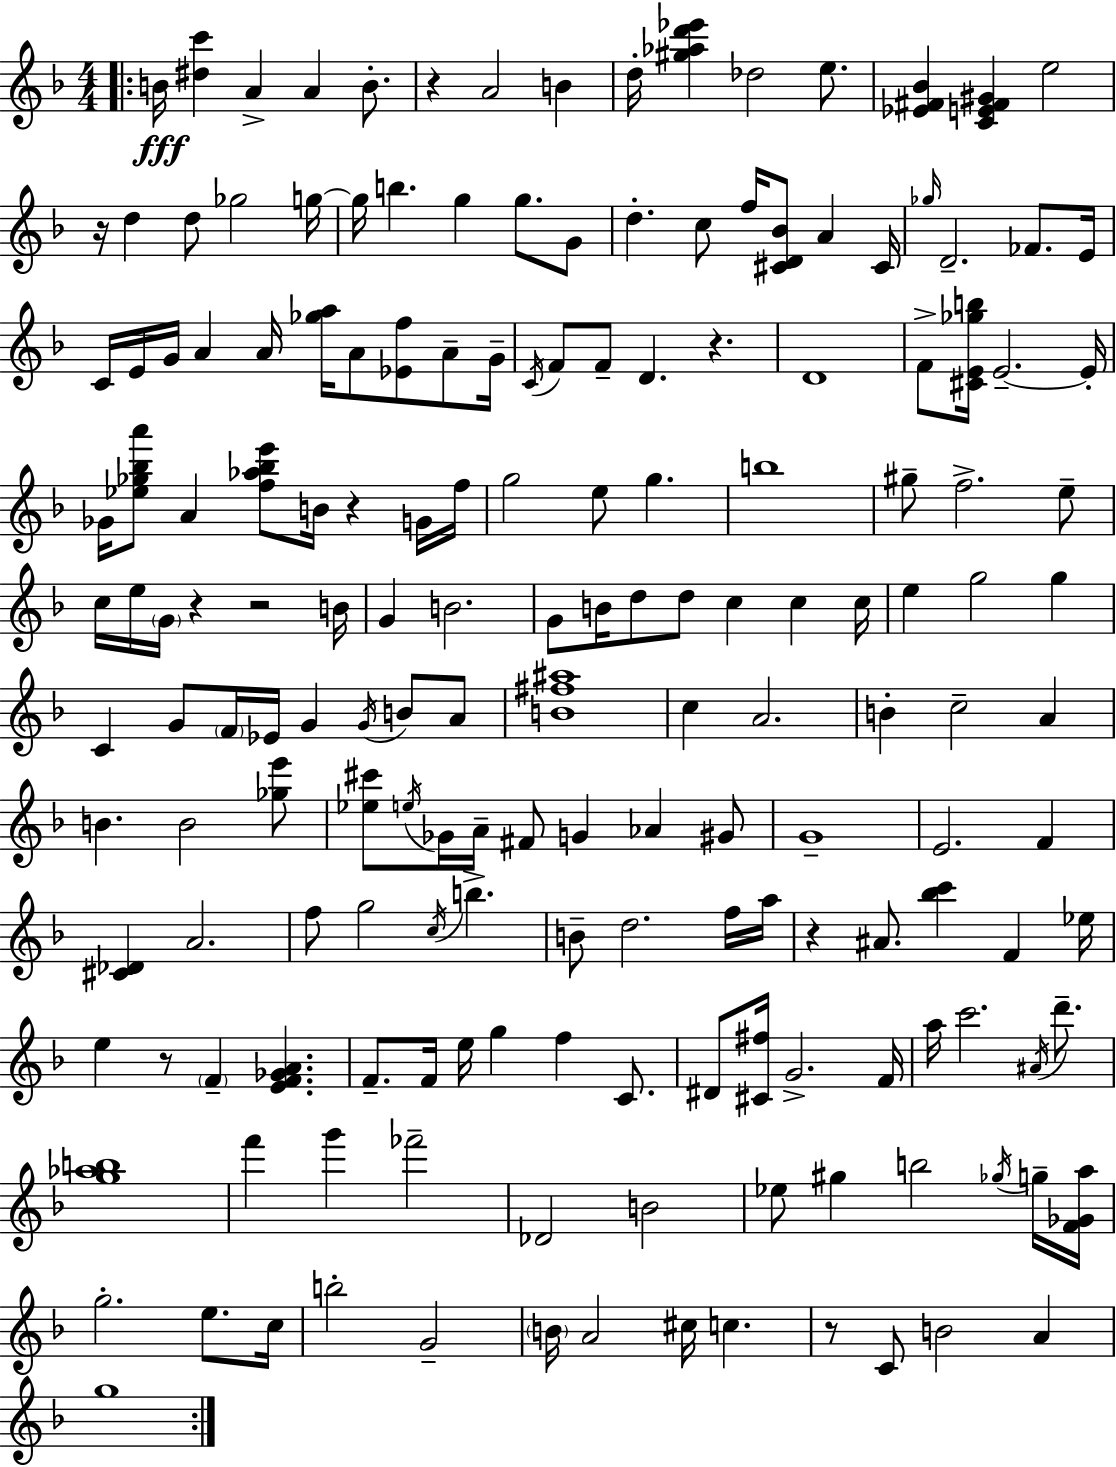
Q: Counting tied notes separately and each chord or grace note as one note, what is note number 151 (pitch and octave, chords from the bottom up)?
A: Gb5